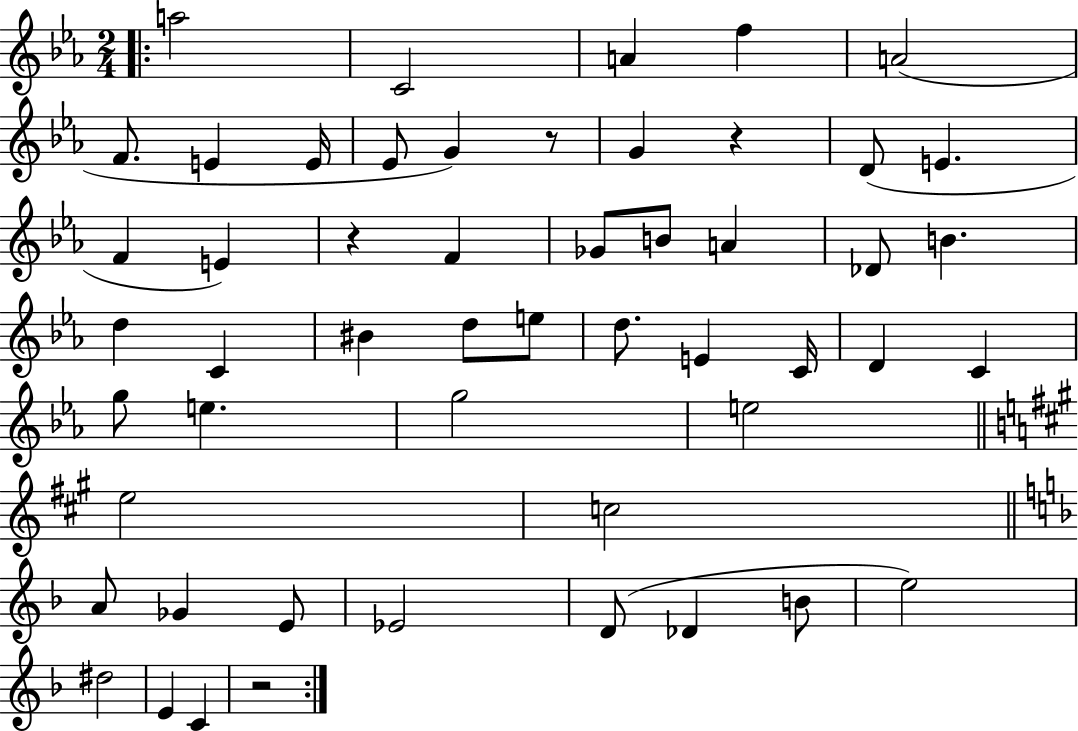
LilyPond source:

{
  \clef treble
  \numericTimeSignature
  \time 2/4
  \key ees \major
  \repeat volta 2 { \bar ".|:" a''2 | c'2 | a'4 f''4 | a'2( | \break f'8. e'4 e'16 | ees'8 g'4) r8 | g'4 r4 | d'8( e'4. | \break f'4 e'4) | r4 f'4 | ges'8 b'8 a'4 | des'8 b'4. | \break d''4 c'4 | bis'4 d''8 e''8 | d''8. e'4 c'16 | d'4 c'4 | \break g''8 e''4. | g''2 | e''2 | \bar "||" \break \key a \major e''2 | c''2 | \bar "||" \break \key d \minor a'8 ges'4 e'8 | ees'2 | d'8( des'4 b'8 | e''2) | \break dis''2 | e'4 c'4 | r2 | }
}